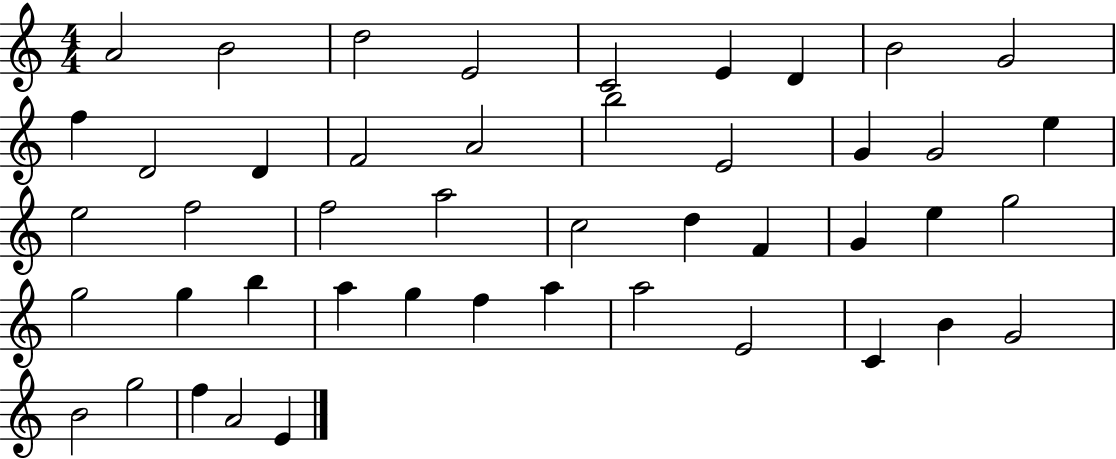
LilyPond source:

{
  \clef treble
  \numericTimeSignature
  \time 4/4
  \key c \major
  a'2 b'2 | d''2 e'2 | c'2 e'4 d'4 | b'2 g'2 | \break f''4 d'2 d'4 | f'2 a'2 | b''2 e'2 | g'4 g'2 e''4 | \break e''2 f''2 | f''2 a''2 | c''2 d''4 f'4 | g'4 e''4 g''2 | \break g''2 g''4 b''4 | a''4 g''4 f''4 a''4 | a''2 e'2 | c'4 b'4 g'2 | \break b'2 g''2 | f''4 a'2 e'4 | \bar "|."
}